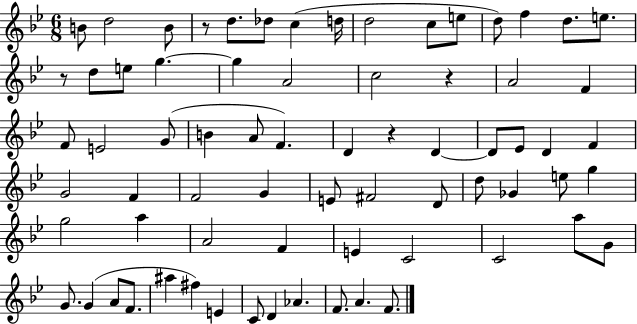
{
  \clef treble
  \numericTimeSignature
  \time 6/8
  \key bes \major
  b'8 d''2 b'8 | r8 d''8. des''8 c''4( d''16 | d''2 c''8 e''8 | d''8) f''4 d''8. e''8. | \break r8 d''8 e''8 g''4.~ | g''4 a'2 | c''2 r4 | a'2 f'4 | \break f'8 e'2 g'8( | b'4 a'8 f'4.) | d'4 r4 d'4~ | d'8 ees'8 d'4 f'4 | \break g'2 f'4 | f'2 g'4 | e'8 fis'2 d'8 | d''8 ges'4 e''8 g''4 | \break g''2 a''4 | a'2 f'4 | e'4 c'2 | c'2 a''8 g'8 | \break g'8. g'4( a'8 f'8. | ais''4 fis''4) e'4 | c'8 d'4 aes'4. | f'8. a'4. f'8. | \break \bar "|."
}